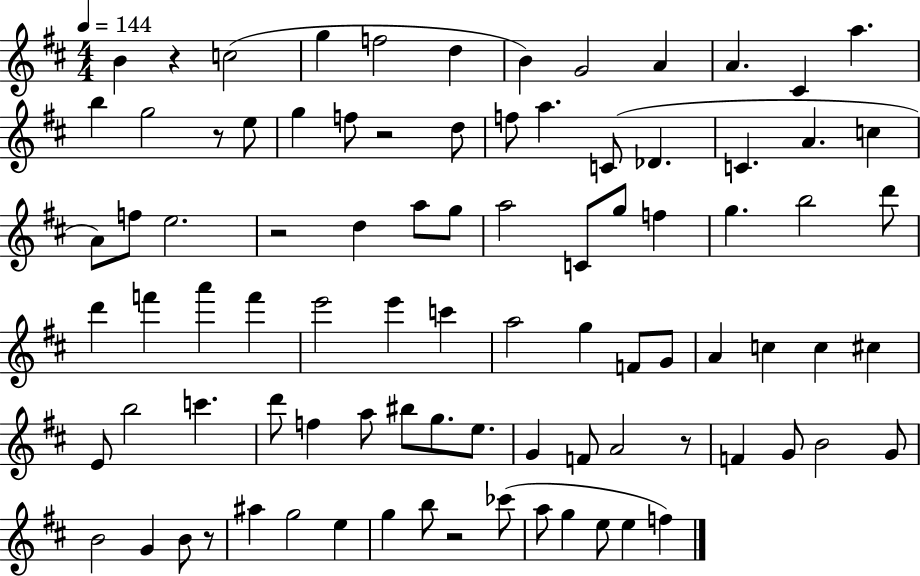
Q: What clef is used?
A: treble